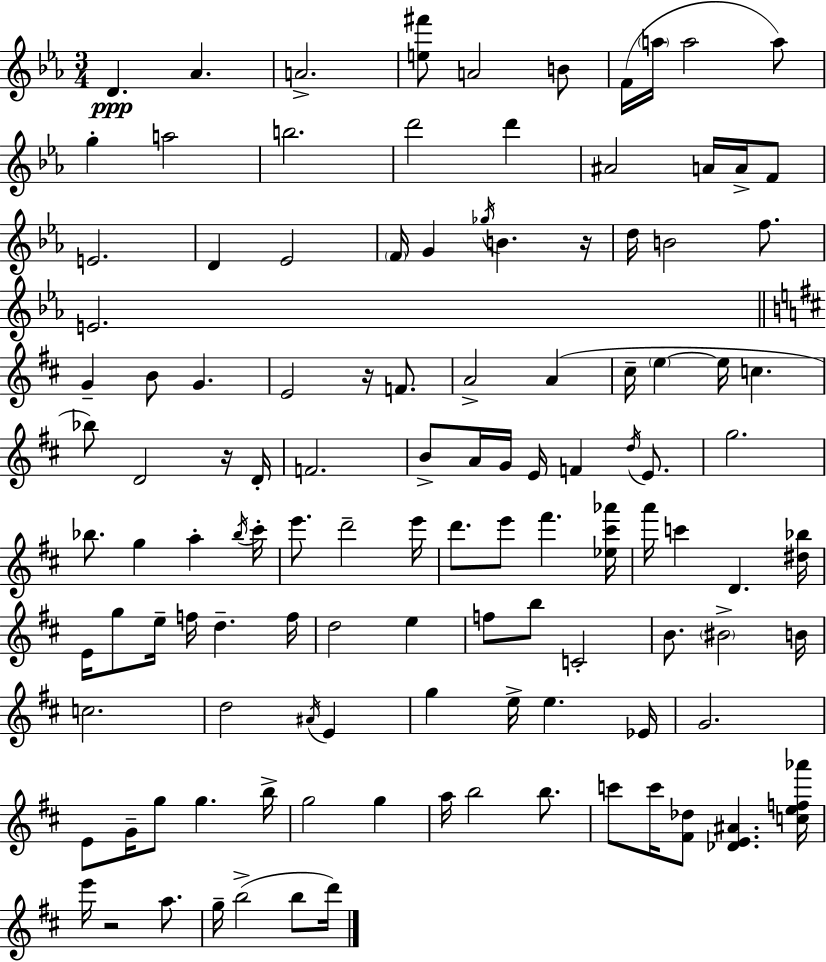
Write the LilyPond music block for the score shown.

{
  \clef treble
  \numericTimeSignature
  \time 3/4
  \key c \minor
  d'4.\ppp aes'4. | a'2.-> | <e'' fis'''>8 a'2 b'8 | f'16( \parenthesize a''16 a''2 a''8) | \break g''4-. a''2 | b''2. | d'''2 d'''4 | ais'2 a'16 a'16-> f'8 | \break e'2. | d'4 ees'2 | \parenthesize f'16 g'4 \acciaccatura { ges''16 } b'4. r16 | d''16 b'2 f''8. | \break e'2. | \bar "||" \break \key d \major g'4-- b'8 g'4. | e'2 r16 f'8. | a'2-> a'4( | cis''16-- \parenthesize e''4~ e''16 c''4. | \break bes''8) d'2 r16 d'16-. | f'2. | b'8-> a'16 g'16 e'16 f'4 \acciaccatura { d''16 } e'8. | g''2. | \break bes''8. g''4 a''4-. \acciaccatura { bes''16 } cis'''16-. | e'''8. d'''2-- e'''16 | d'''8. e'''8 fis'''4. <ees'' cis''' aes'''>16 | a'''16 c'''4 d'4. <dis'' bes''>16 | \break e'16 g''8 e''16-- f''16 d''4.-- f''16 | d''2 e''4 | f''8 b''8 c'2-. | b'8. \parenthesize bis'2-> b'16 | \break c''2. | d''2 \acciaccatura { ais'16 } e'4 | g''4 e''16-> e''4. ees'16 | g'2. | \break e'8 g'16-- g''8 g''4. b''16-> | g''2 g''4 | a''16 b''2 b''8. | c'''8 c'''16 <fis' des''>8 <des' e' ais'>4. <c'' e'' f'' aes'''>16 | \break e'''16 r2 a''8. | g''16-- b''2->( b''8 d'''16) | \bar "|."
}